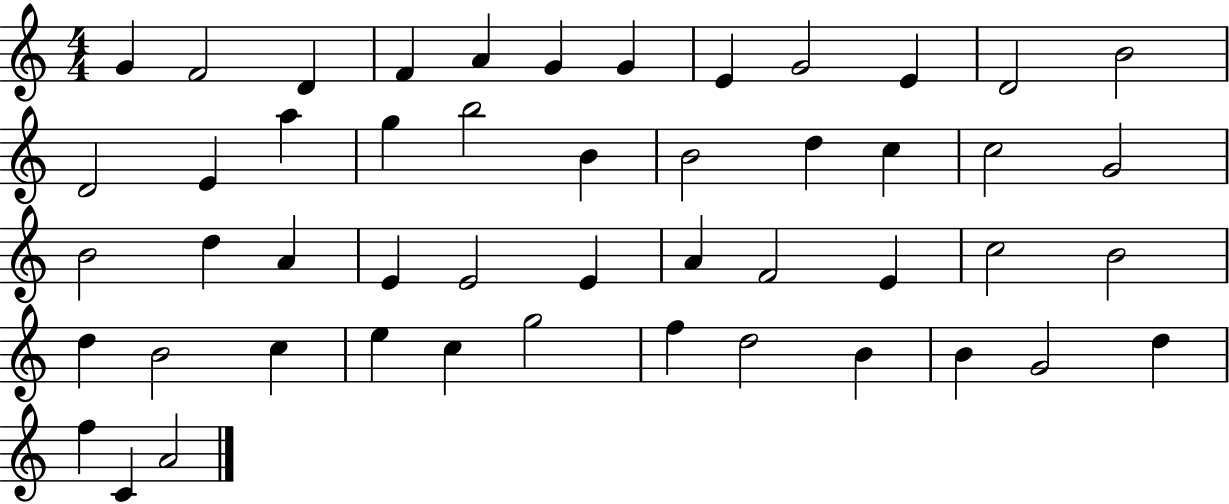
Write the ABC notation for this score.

X:1
T:
M:4/4
L:1/8
K:C
G2 F4 D2 | F2 A2 G2 G2 | E2 G4 E2 | D4 B4 |
D4 E2 a2 | g2 b4 B2 | B4 d2 c2 | c4 G4 |
B4 d2 A2 | E2 E4 E2 | A2 F4 E2 | c4 B4 |
d2 B4 c2 | e2 c2 g4 | f2 d4 B2 | B2 G4 d2 |
f2 C2 A4 |]